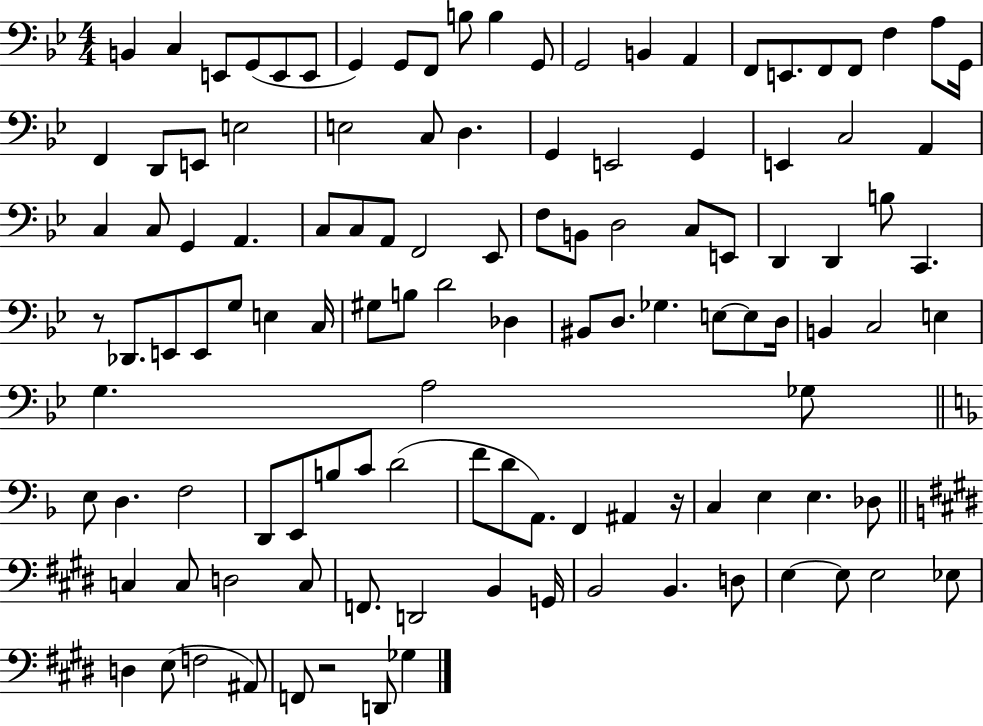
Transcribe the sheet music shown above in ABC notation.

X:1
T:
M:4/4
L:1/8
K:Bb clef=bass
=B,,2 C,2 =E,, (G,, =E,, =E,, | G,,2) G,, F,, =B, =B,2 G,, | G,,4 =B,,2 A,,2 | F,, =E,,3/2 F,, F,, F,2 A, G,,/2 |
F,,2 D,, =E,, =E,4 | =E,4 C, D,3 | G,,2 =E,,4 G,,2 | =E,,2 C,4 A,,2 |
C,2 C, G,,2 A,,3 | C, C, A,, F,,4 E,, | F, =B,, D,4 C, =E,, | D,,2 D,,2 =B, C,,3 |
z _D,,3/2 =E,, =E,, G, =E,2 C,/2 | ^G, =B, D4 _D,2 | ^B,, D,3/2 _G,3 =E,- =E, D,/2 | =B,,2 C,4 =E,2 |
G,3 A,4 _G, ||
K:Dm clef=bass
E, D,3 F,4 | D,, E,, =B, C (D4 | F D A,,3/2) F,,2 ^A,,2 z/2 | C,2 E,2 E,3 _D, ||
K:E clef=bass
=C,2 =C, =D,4 =C, | =F,,3/2 =D,,4 B,,2 =G,,/2 | B,,4 B,,3 =D, | E,2- E, E,4 _E, |
=D,2 (E, =F,4 ^A,,) | =F,, z4 =D,, _G,2 |]